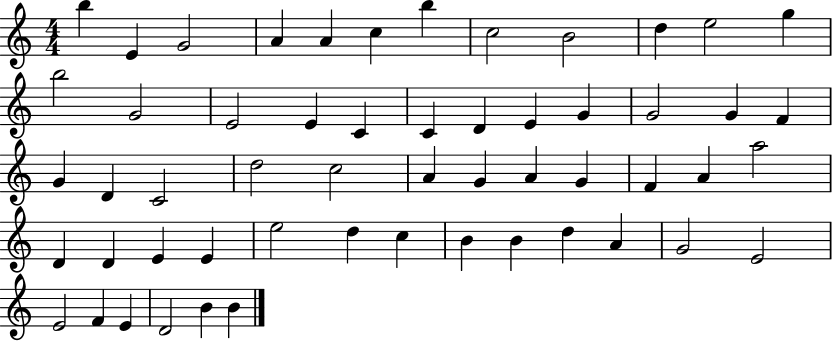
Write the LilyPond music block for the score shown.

{
  \clef treble
  \numericTimeSignature
  \time 4/4
  \key c \major
  b''4 e'4 g'2 | a'4 a'4 c''4 b''4 | c''2 b'2 | d''4 e''2 g''4 | \break b''2 g'2 | e'2 e'4 c'4 | c'4 d'4 e'4 g'4 | g'2 g'4 f'4 | \break g'4 d'4 c'2 | d''2 c''2 | a'4 g'4 a'4 g'4 | f'4 a'4 a''2 | \break d'4 d'4 e'4 e'4 | e''2 d''4 c''4 | b'4 b'4 d''4 a'4 | g'2 e'2 | \break e'2 f'4 e'4 | d'2 b'4 b'4 | \bar "|."
}